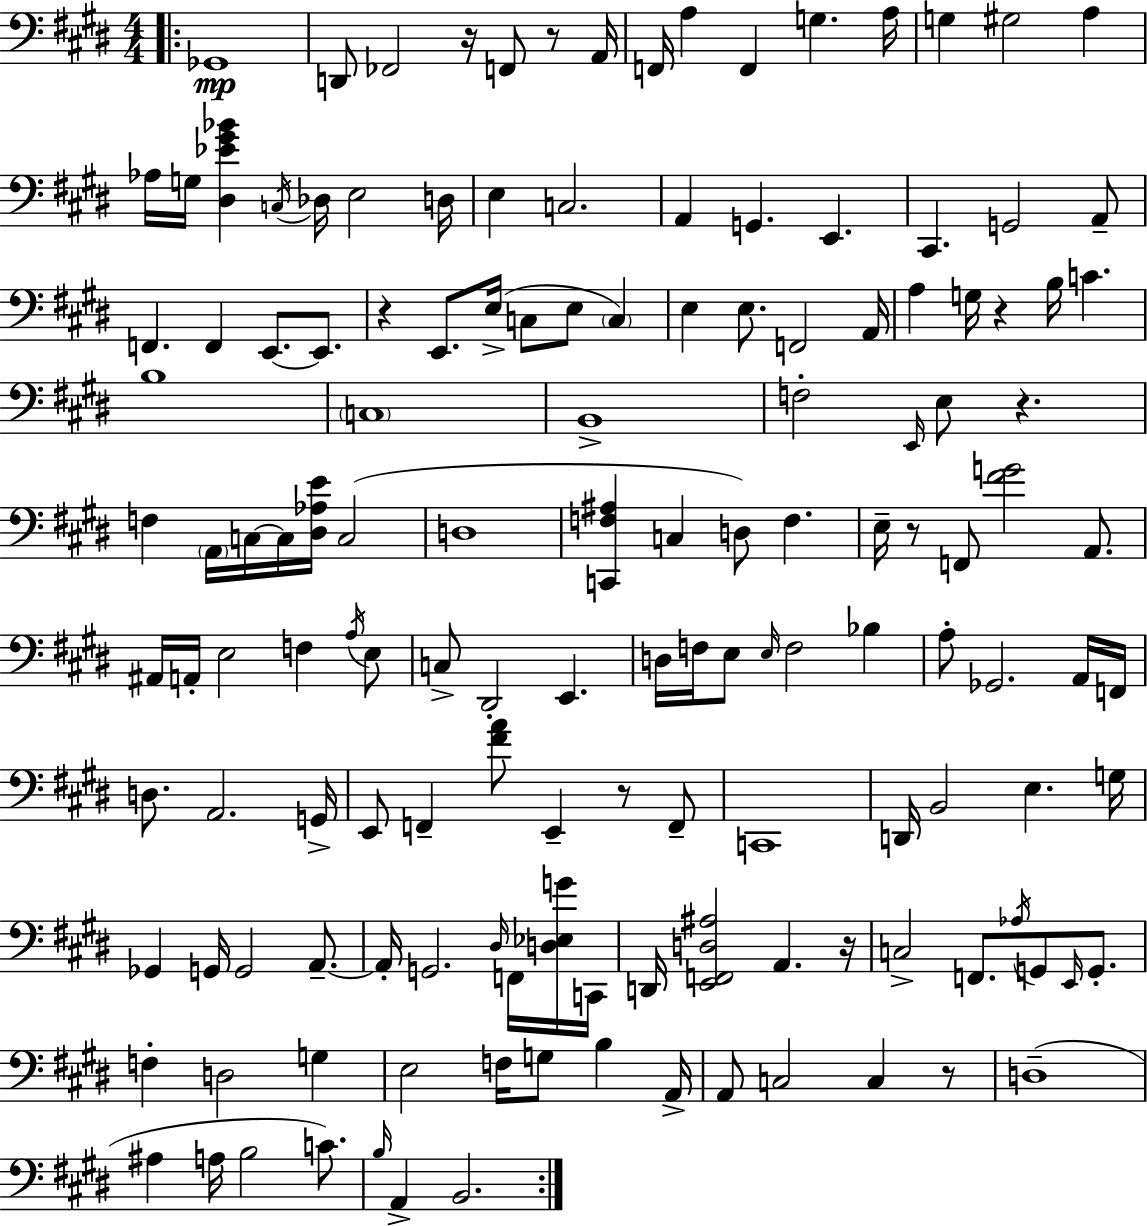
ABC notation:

X:1
T:
M:4/4
L:1/8
K:E clef=bass
|: !mp!_G,,8 | =D,, _F,,4 z/2 =F,, z A,,/2 | =F,,/2 A,2 =F,,2 =G,3 A,/2 | =G,2 ^G,4 A,2 |
_A,/2 =G,/2 [D,_E^G_B]2 {/=C,/2} _D,/2 =E,4 =D,/2 | E,2 =C,6 | A,,2 =G,,3 E,,3 | C,,3 =G,,4 !tenuto!A,, |
=F,,3 =F,,2 E,,3/2- E,,3/2 | z2 E,,3/2 (!accent!E,/2 =C, E, =C,2) | E,2 E,3/2 =F,,4 A,,/2 | A,2 =G,/2 z2 B,/2 =C3 |
B,8 | =C,8 | !accent!B,,8 | .=F,4 {E,,/2} E, z3 |
=F,2 A,,/2 =C,/2- =C,/2 [D,_A,E]/2 (=C,4 | =D,8 | [=C,,=F,^A,]2 =C,2 =D,) =F,3 | !tenuto!E,/2 z =F,, [^F=G]4 A,,3/2 |
^A,,/2 .=A,,/2 E,4 =F,2 {/=A,/2} E, | !accent!=C, .D,,4 E,,3 | =D,/2 =F,/2 E, {E,/2} =F,4 _B,2 | .A, _G,,6 A,,/2 =F,,/2 |
=D,3/2 A,,6 !accent!=G,,/2 | E,, !tenuto!=F,,2 [^FA] !tenuto!E,,2 z !tenuto!=F,, | =C,,8 | =D,,/2 B,,4 E,3 =G,/2 |
_G,,2 =G,,/2 =G,,4 !tenuto!A,,3/2- | .A,,/2 =G,,6 {D,/2} =F,,/2 [=D,_E,=G]/2 =C,,/2 | =D,,/2 [E,,=F,,=D,^A,]4 =A,,3 z/2 | !accent!=C,4 =F,,3/2 {/_A,/2} =G,, {E,,/2} .=G,,3/2 |
.=F,2 =D,4 =G,2 | E,4 =F,/2 =G, B,2 !accent!A,,/2 | A,, =C,4 =C,2 z | (!tenuto!=D,8 |
^A,2 =A,/2 B,4 =C3/2) | {B,/2} !accent!A,,2 B,,6 :|